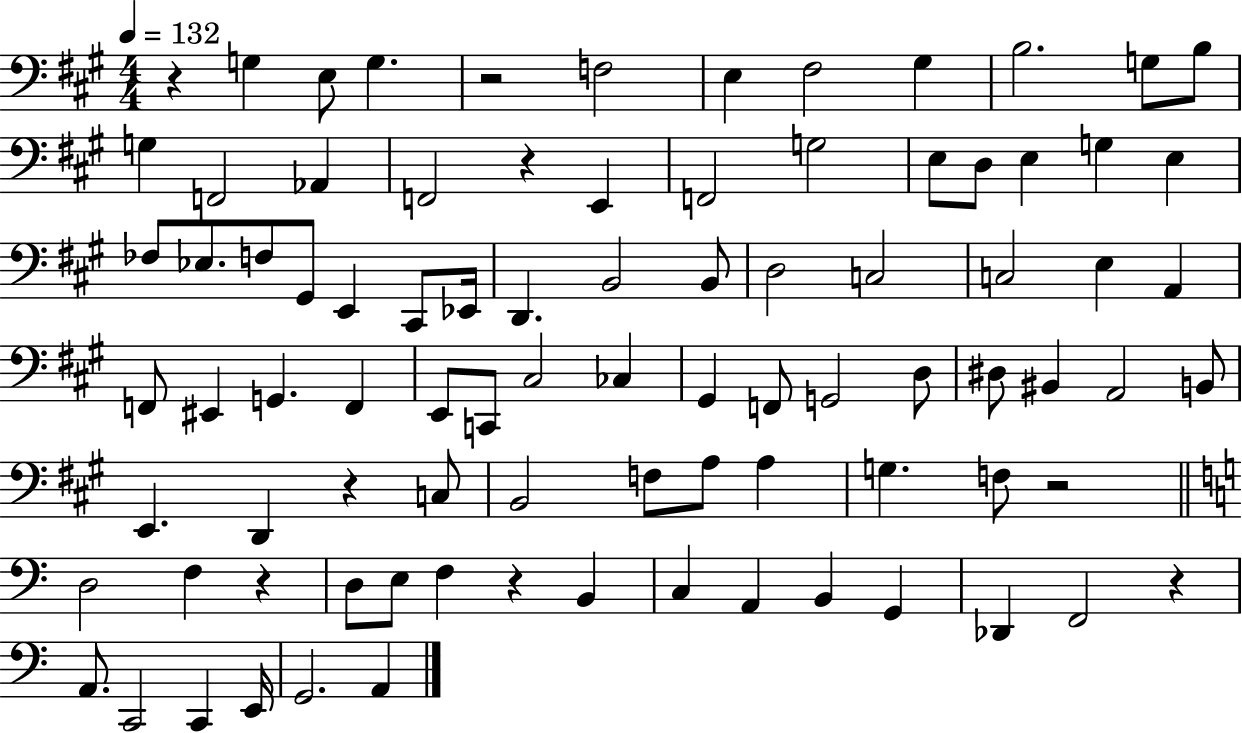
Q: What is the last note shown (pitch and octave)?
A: A2